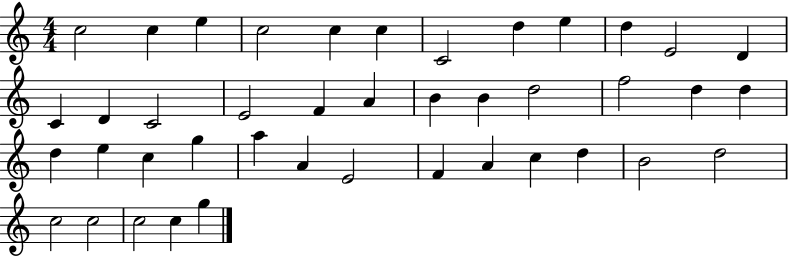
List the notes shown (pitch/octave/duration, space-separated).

C5/h C5/q E5/q C5/h C5/q C5/q C4/h D5/q E5/q D5/q E4/h D4/q C4/q D4/q C4/h E4/h F4/q A4/q B4/q B4/q D5/h F5/h D5/q D5/q D5/q E5/q C5/q G5/q A5/q A4/q E4/h F4/q A4/q C5/q D5/q B4/h D5/h C5/h C5/h C5/h C5/q G5/q